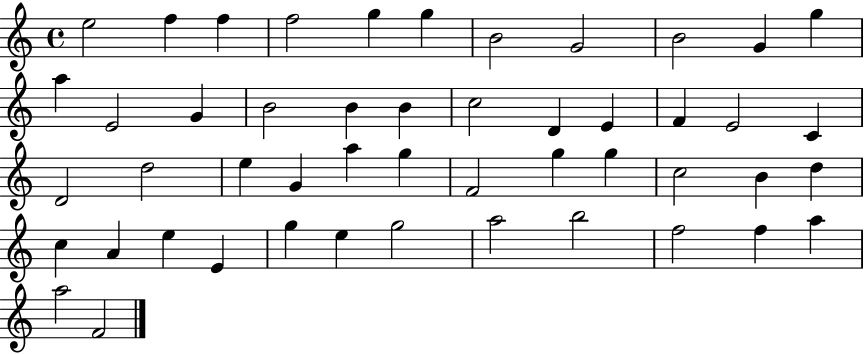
{
  \clef treble
  \time 4/4
  \defaultTimeSignature
  \key c \major
  e''2 f''4 f''4 | f''2 g''4 g''4 | b'2 g'2 | b'2 g'4 g''4 | \break a''4 e'2 g'4 | b'2 b'4 b'4 | c''2 d'4 e'4 | f'4 e'2 c'4 | \break d'2 d''2 | e''4 g'4 a''4 g''4 | f'2 g''4 g''4 | c''2 b'4 d''4 | \break c''4 a'4 e''4 e'4 | g''4 e''4 g''2 | a''2 b''2 | f''2 f''4 a''4 | \break a''2 f'2 | \bar "|."
}